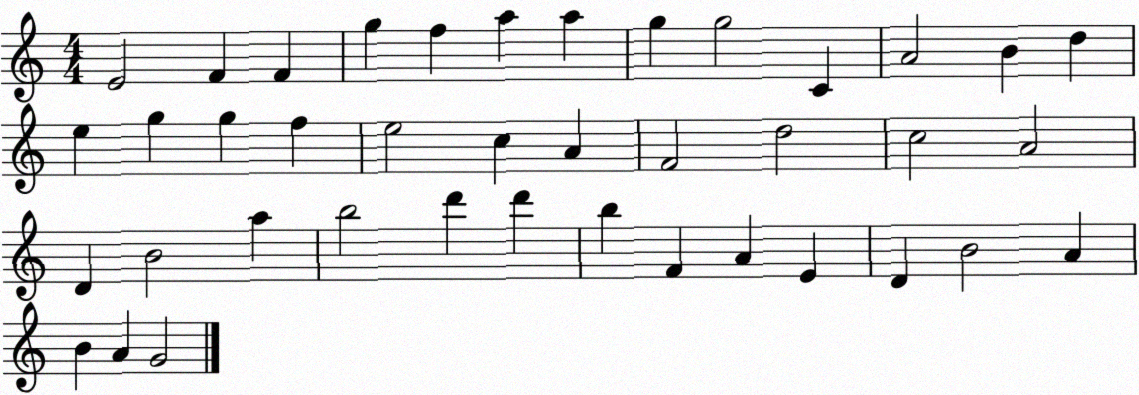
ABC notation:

X:1
T:
M:4/4
L:1/8
K:C
E4 F2 F2 | g2 f2 a2 a2 | g2 g4 C2 | A4 B2 d2 |
e2 g2 g2 f2 | e4 c2 A2 | F4 d4 | c4 A4 |
D2 B4 a2 | b4 d'2 d'2 | b2 F2 A2 E2 | D2 B4 A2 |
B2 A2 G4 |]